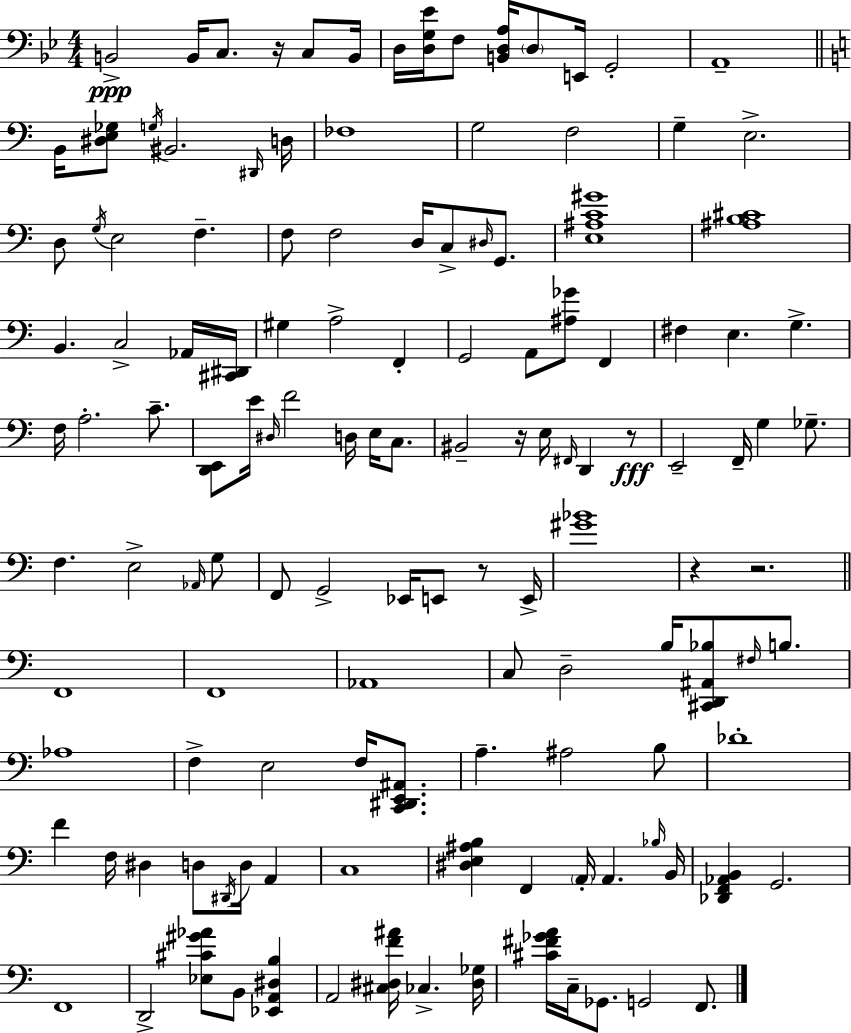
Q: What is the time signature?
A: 4/4